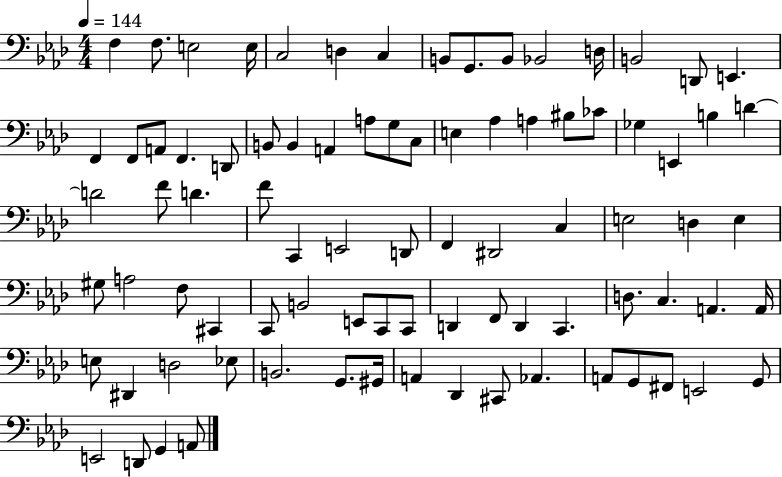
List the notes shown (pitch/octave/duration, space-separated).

F3/q F3/e. E3/h E3/s C3/h D3/q C3/q B2/e G2/e. B2/e Bb2/h D3/s B2/h D2/e E2/q. F2/q F2/e A2/e F2/q. D2/e B2/e B2/q A2/q A3/e G3/e C3/e E3/q Ab3/q A3/q B#3/e Cb4/e Gb3/q E2/q B3/q D4/q D4/h F4/e D4/q. F4/e C2/q E2/h D2/e F2/q D#2/h C3/q E3/h D3/q E3/q G#3/e A3/h F3/e C#2/q C2/e B2/h E2/e C2/e C2/e D2/q F2/e D2/q C2/q. D3/e. C3/q. A2/q. A2/s E3/e D#2/q D3/h Eb3/e B2/h. G2/e. G#2/s A2/q Db2/q C#2/e Ab2/q. A2/e G2/e F#2/e E2/h G2/e E2/h D2/e G2/q A2/e